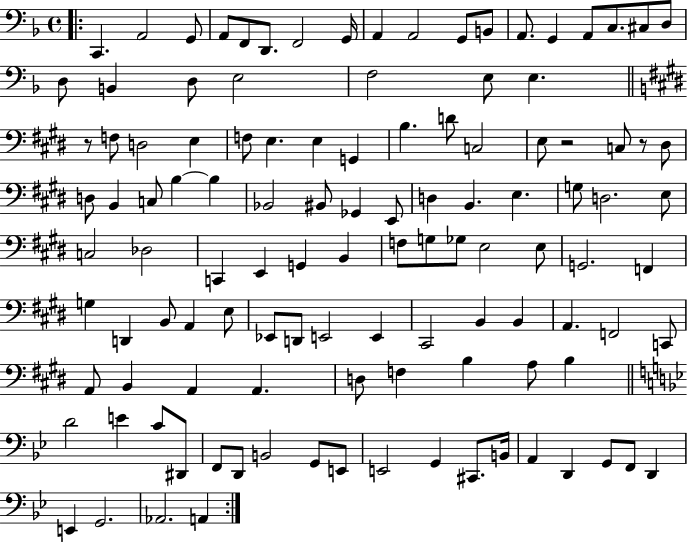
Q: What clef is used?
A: bass